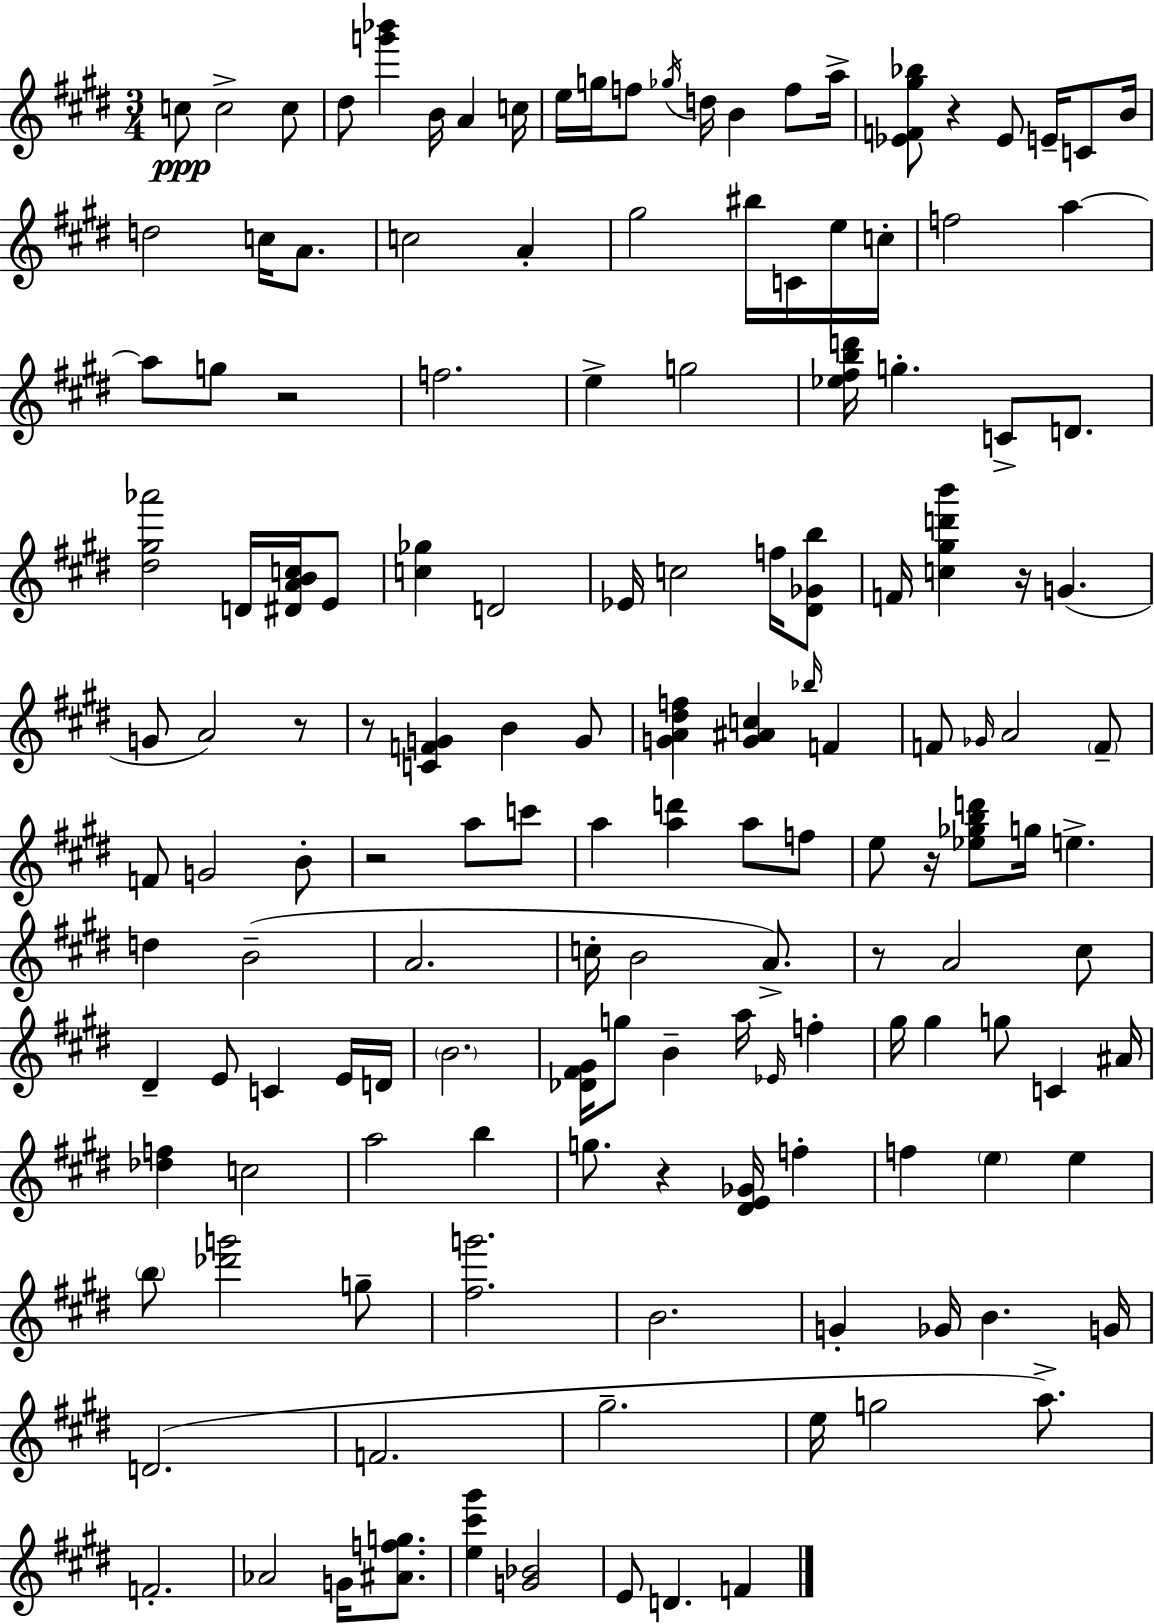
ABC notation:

X:1
T:
M:3/4
L:1/8
K:E
!ppp!=c !accent!=c4 =c | d [=g'_b']2 =B/2 A2 =c/2 | e/2 =g/2 =f {/_g/2} =d/2 B2 =f !accent!a/2 | [_E=Fg_b] z2 _E !tenuto!=E/2 =C =B/2 |
=d4 =c/2 A3/2 | =c4 .A2 | g4 ^b/2 =C/2 e/2 .=c/2 | =f4 a2- |
a =g z4 | =f6 | !accent!e2 =g4 | [_efb=d']/2 .=g3 !accent!=C =D3/2 |
[dg_a']4 =D/2 [^D=AB=c]/2 E | [=c_g]2 =D4 | _E/2 =c4 =f/2 [D_Gb] | =F/2 [=cg=d'b']2 z/2 (=G3 |
=G A4) z | z [=C=F=G]2 B2 =G | [=GAd=f]2 [=G^A=c]2 {_b/2} =F2 | =F {_G/2} A4 !tenuto!=F |
=F =G4 .B | z4 a =c' | a2 [a=d']2 a =f | e z/2 [_e_gb=d'] =g/2 !accent!=e3 |
=d2 (!tenuto!B4 | A6 | .=c/2 B4 !accent!A3/2) | z A4 c |
!tenuto!D2 E =C2 E/2 =D/2 | B6 | [_DFG]/2 =g !tenuto!B2 a/2 {_E/2} .=f2 | g/2 g2 =g =C2 ^A/2 |
[_d=f]2 =c4 | a4 b2 | =g3/2 z2 [DE_G]/2 .=f2 | =f2 e2 e2 |
b [_d'=g']4 !tenuto!=g | [f=g']6 | B6 | .=G2 _G/2 B3 =G/2 |
(=D6 | =F6 | !tenuto!g6 | e/2 =g4 !accent!a3/2) |
.=F6 | _A4 =G/2 [^A=f=g]3/2 | [ec'g']2 [=G_B]4 | E =D3 =F2 |]